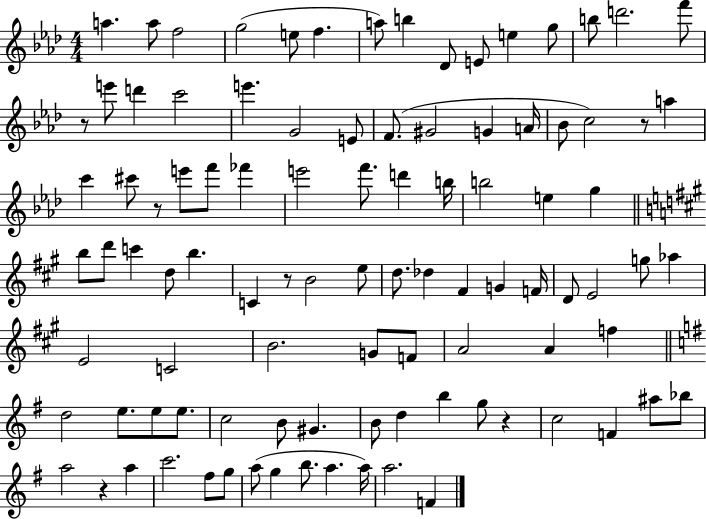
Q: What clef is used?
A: treble